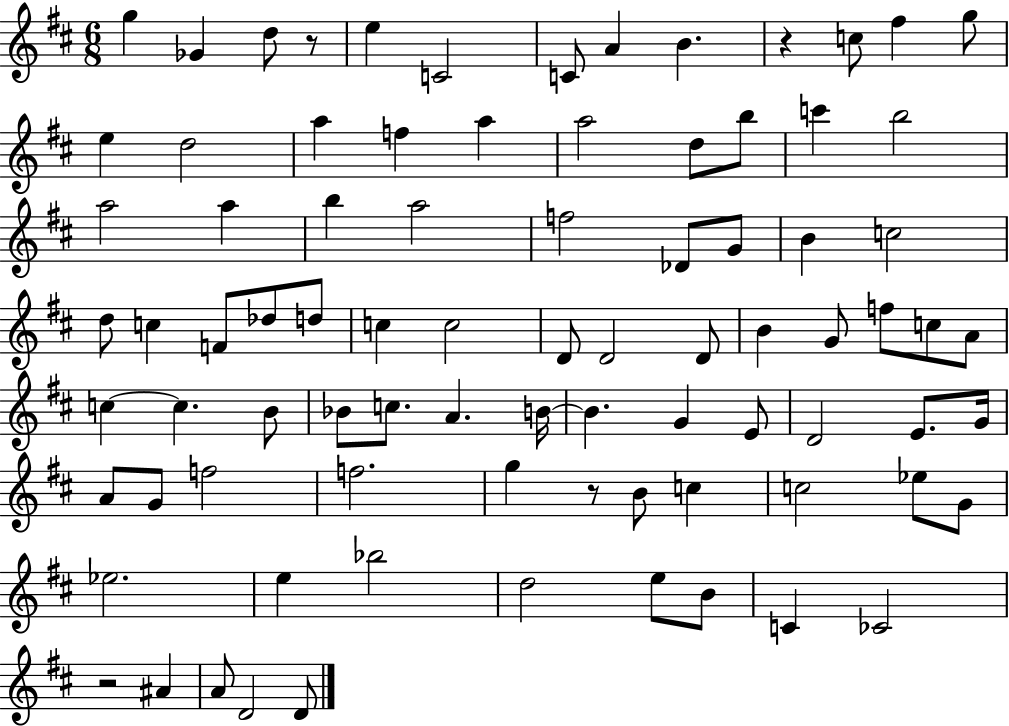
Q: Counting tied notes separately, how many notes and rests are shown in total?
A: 84